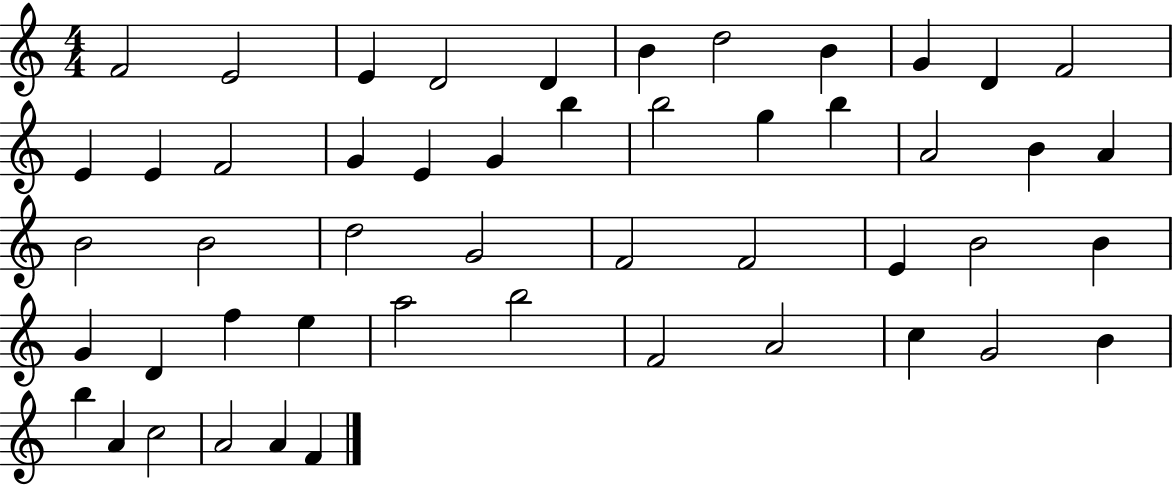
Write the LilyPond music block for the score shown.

{
  \clef treble
  \numericTimeSignature
  \time 4/4
  \key c \major
  f'2 e'2 | e'4 d'2 d'4 | b'4 d''2 b'4 | g'4 d'4 f'2 | \break e'4 e'4 f'2 | g'4 e'4 g'4 b''4 | b''2 g''4 b''4 | a'2 b'4 a'4 | \break b'2 b'2 | d''2 g'2 | f'2 f'2 | e'4 b'2 b'4 | \break g'4 d'4 f''4 e''4 | a''2 b''2 | f'2 a'2 | c''4 g'2 b'4 | \break b''4 a'4 c''2 | a'2 a'4 f'4 | \bar "|."
}